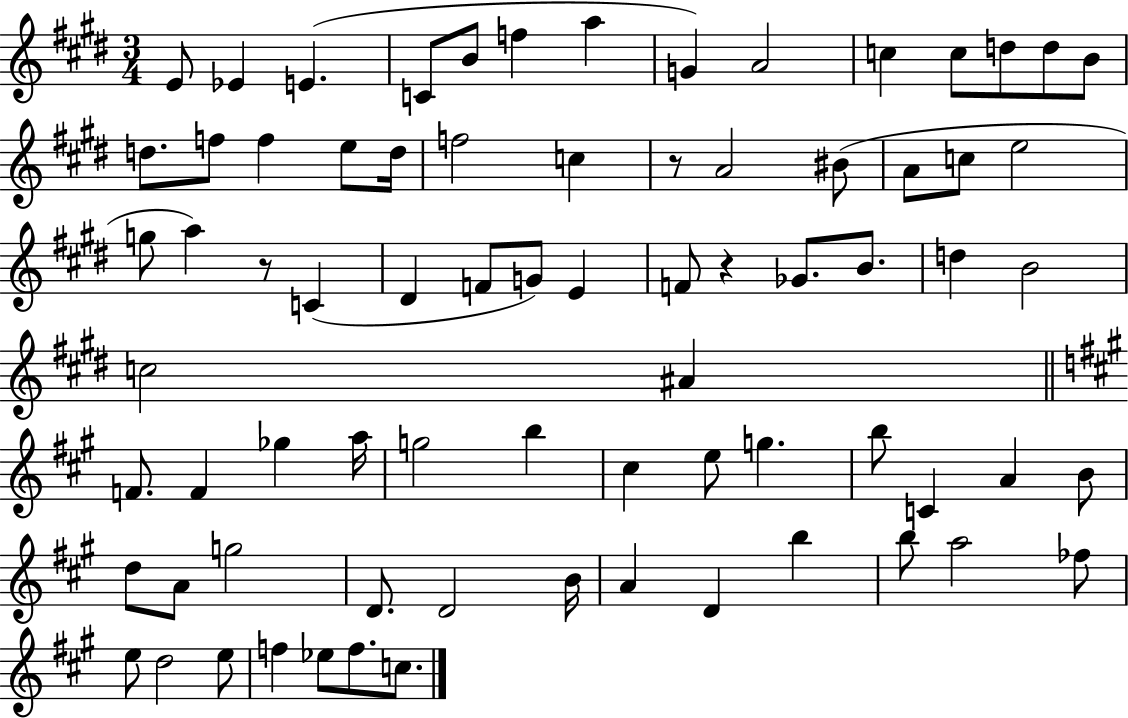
X:1
T:
M:3/4
L:1/8
K:E
E _E2 (=E3 | =C B =f2 a2 | =G2) A4 | =c2 =c =d =d B |
=d3/2 =f =f2 e =d/2 | =f4 =c2 | z A4 (^B | A =c e4 |
=g a2) z (=C2 | D2 =F =G) E2 | =F z2 _G3/2 B3/2 | =d2 B4 |
=c4 ^A2 ||
K:A
=F3/2 =F2 _g2 a/2 | =g4 b2 | c2 e =g3 | b =C2 A2 B |
d A =g4 | D3/2 D4 B/2 | A2 D2 b2 | b a4 _f |
e d4 e | =f2 _e =f3/2 =c3/2 |]